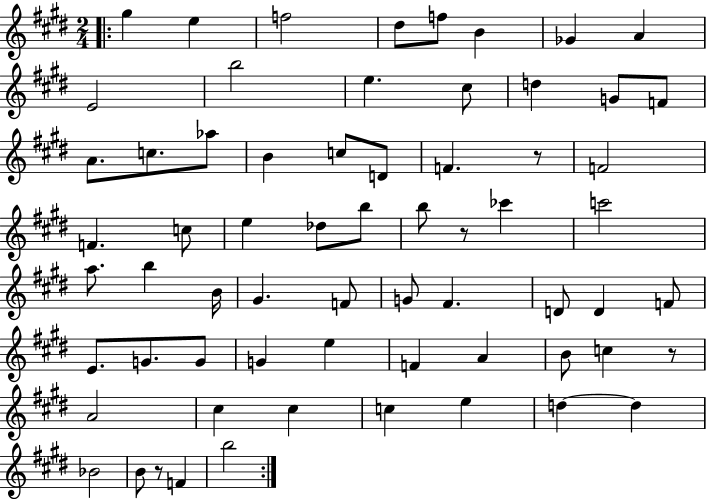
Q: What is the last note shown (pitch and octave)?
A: B5